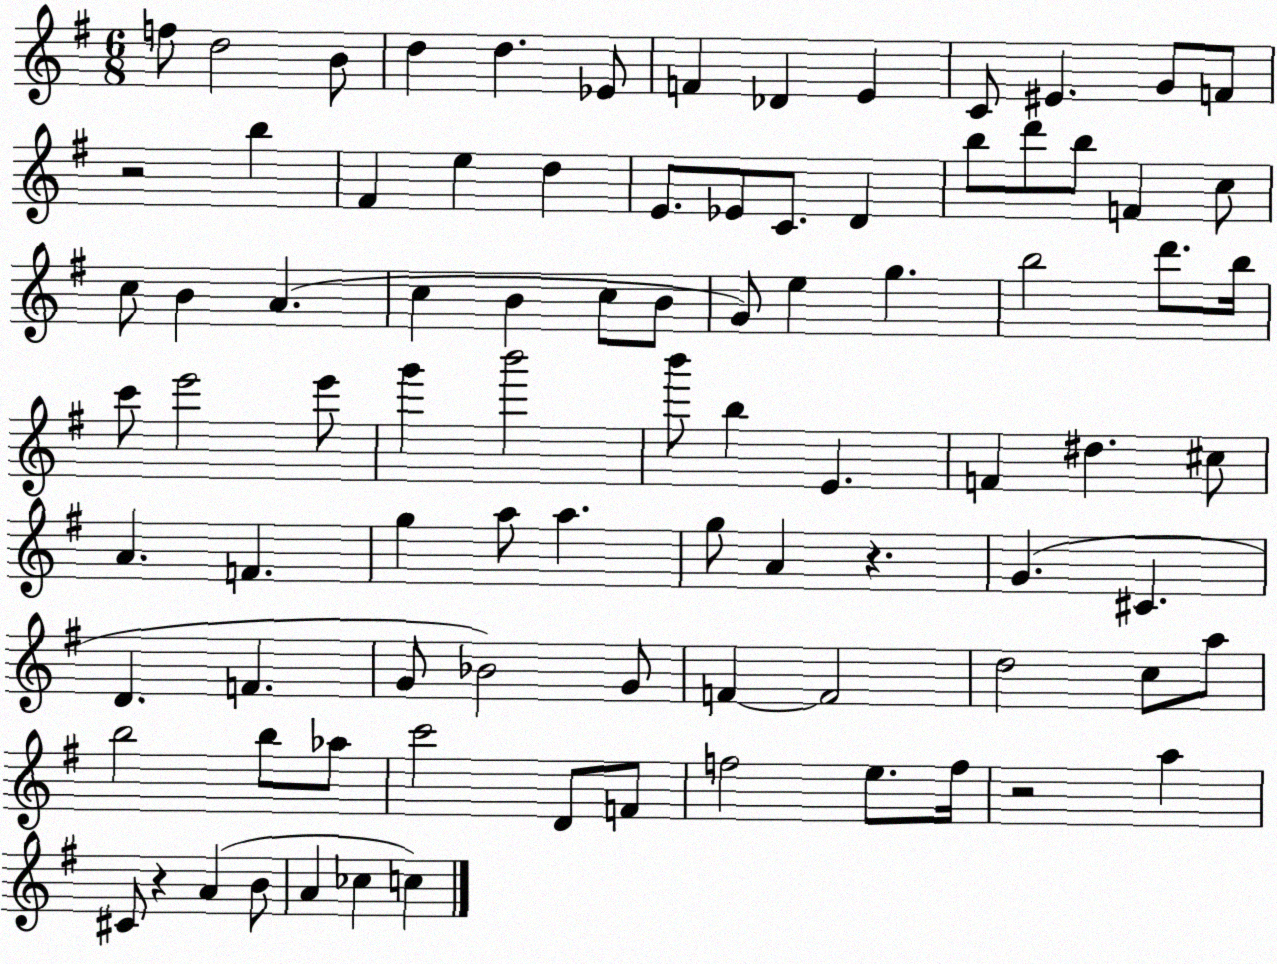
X:1
T:
M:6/8
L:1/8
K:G
=f d4 B | d2 d3 _E | =F2 _D2 E2 | C ^E3 G =F |
z4 b2 | F2 e2 d2 | E3/2 _E C3/2 D2 | b d' b =F2 c |
c B2 (A3 | c2 B2 c B | G) e2 g3 | b4 d'3/2 b/2 |
c' e'4 e' | g'2 b'4 | b' b2 E3 | =F2 ^d3 ^c |
A3 =F3 | g2 a a3 | g A2 z3 | (G3 ^C3 |
D3 =F3 | G _B4) G | =F2- =F4 | d4 c a |
b4 b _a | c'4 D =F | =f4 e3/2 =f/2 | z4 a2 |
^C z2 (A2 B | A2 _c2 =c2) |]